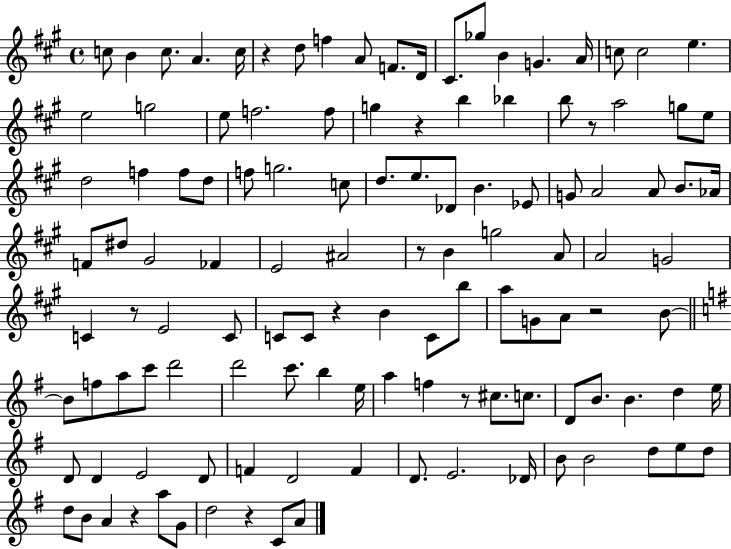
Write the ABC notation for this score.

X:1
T:
M:C
L:1/8
K:A
=c B2 =c3/2 A3 =c/2 | z2 d =f2 A =F3/2 D/2 | C3/2 _g B2 =G3 A/2 | =c =c4 e3 |
e4 =g4 | e =f6 =f | =g2 z2 b2 _b2 | b z a4 =g e |
d4 =f2 =f d | =f =g6 =c | d3/2 e3/2 _D B3 _E | =G A4 A B3/2 _A/2 |
=F ^d G4 _F2 | E4 ^A4 | z B2 =g4 A | A4 =G4 |
=C2 z E4 =C | =C =C z2 B2 =C b | a =G A z4 B- ||
K:Em
B =f a c' d'4 | d'4 c'3/2 b2 e/2 | a2 =f2 z ^c3/2 =c3/2 | D B3/2 B3 d2 e/2 |
D D2 E4 D | =F2 D4 =F2 | D3/2 E6 _D/2 | B B4 d e d |
d B A2 z2 a G | d4 z2 C A |]